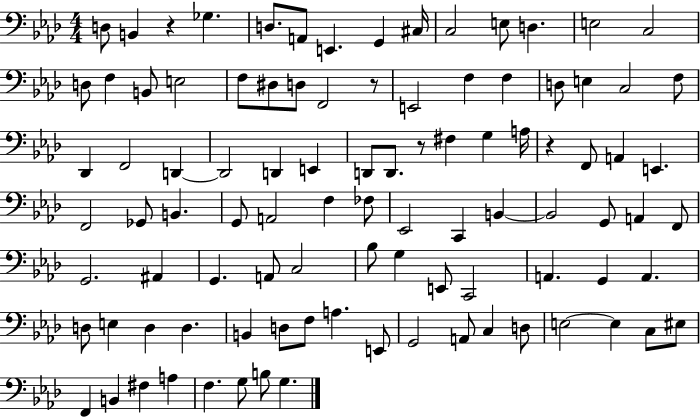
D3/e B2/q R/q Gb3/q. D3/e. A2/e E2/q. G2/q C#3/s C3/h E3/e D3/q. E3/h C3/h D3/e F3/q B2/e E3/h F3/e D#3/e D3/e F2/h R/e E2/h F3/q F3/q D3/e E3/q C3/h F3/e Db2/q F2/h D2/q D2/h D2/q E2/q D2/e D2/e. R/e F#3/q G3/q A3/s R/q F2/e A2/q E2/q. F2/h Gb2/e B2/q. G2/e A2/h F3/q Fb3/e Eb2/h C2/q B2/q B2/h G2/e A2/q F2/e G2/h. A#2/q G2/q. A2/e C3/h Bb3/e G3/q E2/e C2/h A2/q. G2/q A2/q. D3/e E3/q D3/q D3/q. B2/q D3/e F3/e A3/q. E2/e G2/h A2/e C3/q D3/e E3/h E3/q C3/e E#3/e F2/q B2/q F#3/q A3/q F3/q. G3/e B3/e G3/q.